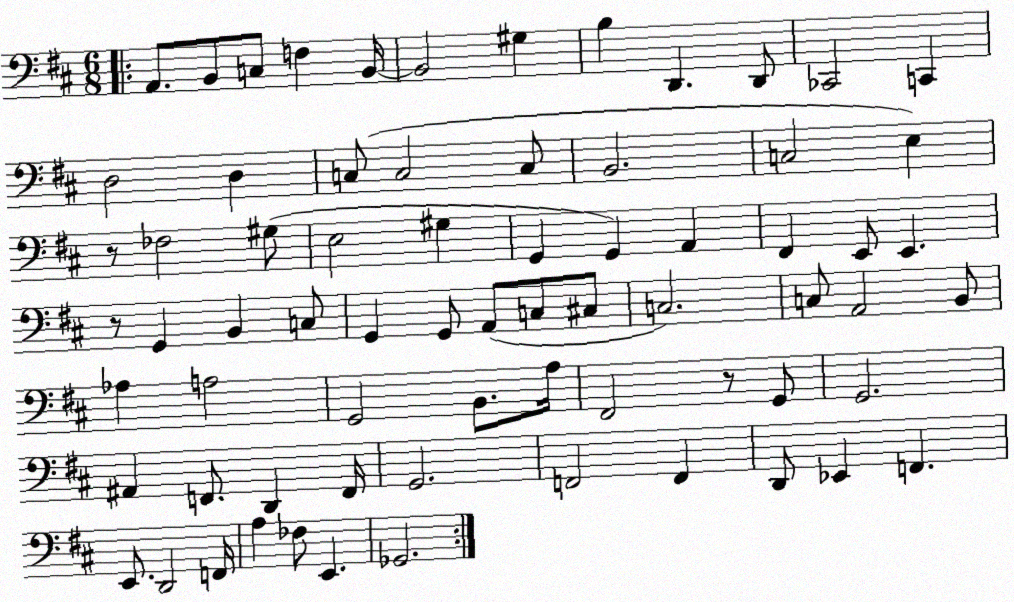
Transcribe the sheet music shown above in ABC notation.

X:1
T:
M:6/8
L:1/8
K:D clef=bass
|: A,,3/2 B,, =C, =F,2 B,,/2- | B,,4 ^G,2 | B,2 D,,3 D,, | _C,,4 =C,,2 |
D,4 D,2 | (=C, =C,4 =C, | B,,6 | =C,4 E,2) |
z _F,4 (^G, | E,4 ^G,2 | G,,2 G,,2) A,,2 | F,,2 E,, E,,3 |
z G,,2 B,,2 =C, | G,,2 G,, (A,, =C, ^C, | =C,6) | =C, A,,4 B,, |
_A,2 =A,4 | G,,4 B,,3/2 A,/2 | F,,4 z G,, | G,,6 |
^A,,2 =F,,3/2 D,,2 =F,,/2 | G,,6 | =F,,4 =F,,2 | D,, _E,,2 =F,,3 |
E,,3/2 D,,4 =F,,/2 | A,2 _F, E,,3 | _G,,6 :|